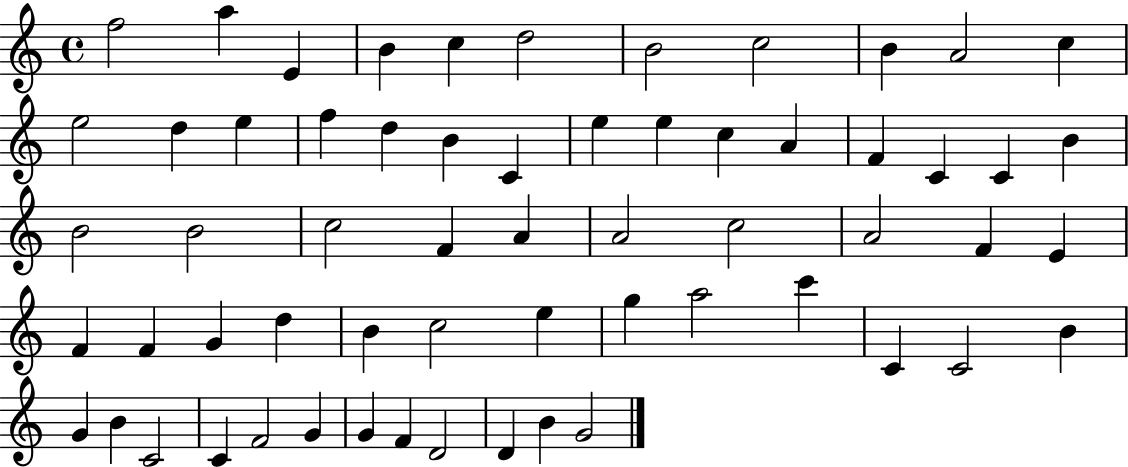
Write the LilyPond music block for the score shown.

{
  \clef treble
  \time 4/4
  \defaultTimeSignature
  \key c \major
  f''2 a''4 e'4 | b'4 c''4 d''2 | b'2 c''2 | b'4 a'2 c''4 | \break e''2 d''4 e''4 | f''4 d''4 b'4 c'4 | e''4 e''4 c''4 a'4 | f'4 c'4 c'4 b'4 | \break b'2 b'2 | c''2 f'4 a'4 | a'2 c''2 | a'2 f'4 e'4 | \break f'4 f'4 g'4 d''4 | b'4 c''2 e''4 | g''4 a''2 c'''4 | c'4 c'2 b'4 | \break g'4 b'4 c'2 | c'4 f'2 g'4 | g'4 f'4 d'2 | d'4 b'4 g'2 | \break \bar "|."
}